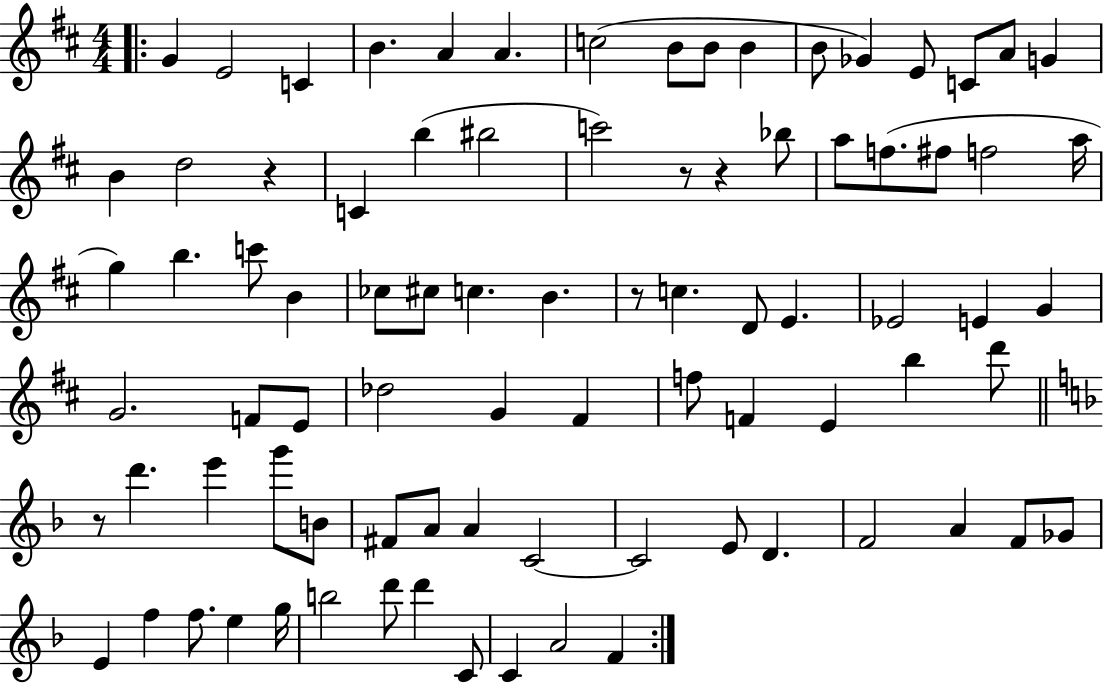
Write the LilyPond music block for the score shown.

{
  \clef treble
  \numericTimeSignature
  \time 4/4
  \key d \major
  \repeat volta 2 { \bar ".|:" g'4 e'2 c'4 | b'4. a'4 a'4. | c''2( b'8 b'8 b'4 | b'8 ges'4) e'8 c'8 a'8 g'4 | \break b'4 d''2 r4 | c'4 b''4( bis''2 | c'''2) r8 r4 bes''8 | a''8 f''8.( fis''8 f''2 a''16 | \break g''4) b''4. c'''8 b'4 | ces''8 cis''8 c''4. b'4. | r8 c''4. d'8 e'4. | ees'2 e'4 g'4 | \break g'2. f'8 e'8 | des''2 g'4 fis'4 | f''8 f'4 e'4 b''4 d'''8 | \bar "||" \break \key d \minor r8 d'''4. e'''4 g'''8 b'8 | fis'8 a'8 a'4 c'2~ | c'2 e'8 d'4. | f'2 a'4 f'8 ges'8 | \break e'4 f''4 f''8. e''4 g''16 | b''2 d'''8 d'''4 c'8 | c'4 a'2 f'4 | }
}